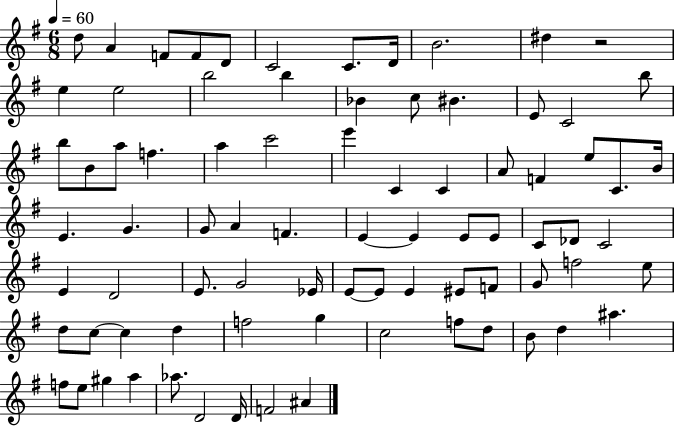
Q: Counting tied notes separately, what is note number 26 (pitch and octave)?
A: C6